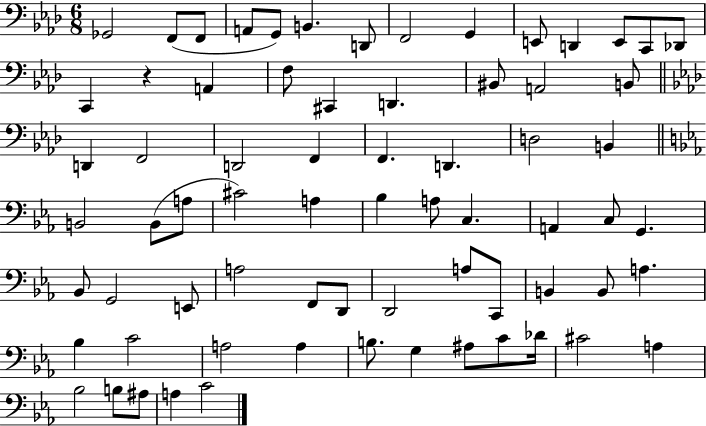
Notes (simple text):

Gb2/h F2/e F2/e A2/e G2/e B2/q. D2/e F2/h G2/q E2/e D2/q E2/e C2/e Db2/e C2/q R/q A2/q F3/e C#2/q D2/q. B#2/e A2/h B2/e D2/q F2/h D2/h F2/q F2/q. D2/q. D3/h B2/q B2/h B2/e A3/e C#4/h A3/q Bb3/q A3/e C3/q. A2/q C3/e G2/q. Bb2/e G2/h E2/e A3/h F2/e D2/e D2/h A3/e C2/e B2/q B2/e A3/q. Bb3/q C4/h A3/h A3/q B3/e. G3/q A#3/e C4/e Db4/s C#4/h A3/q Bb3/h B3/e A#3/e A3/q C4/h